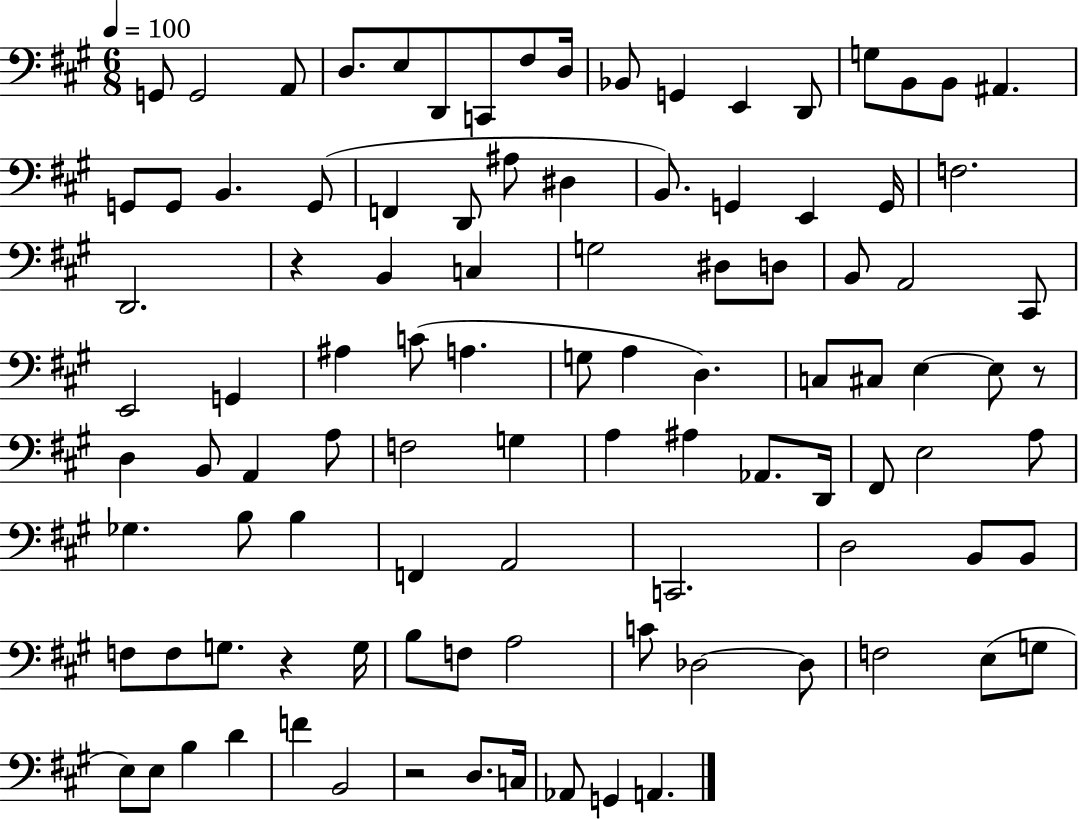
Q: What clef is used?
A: bass